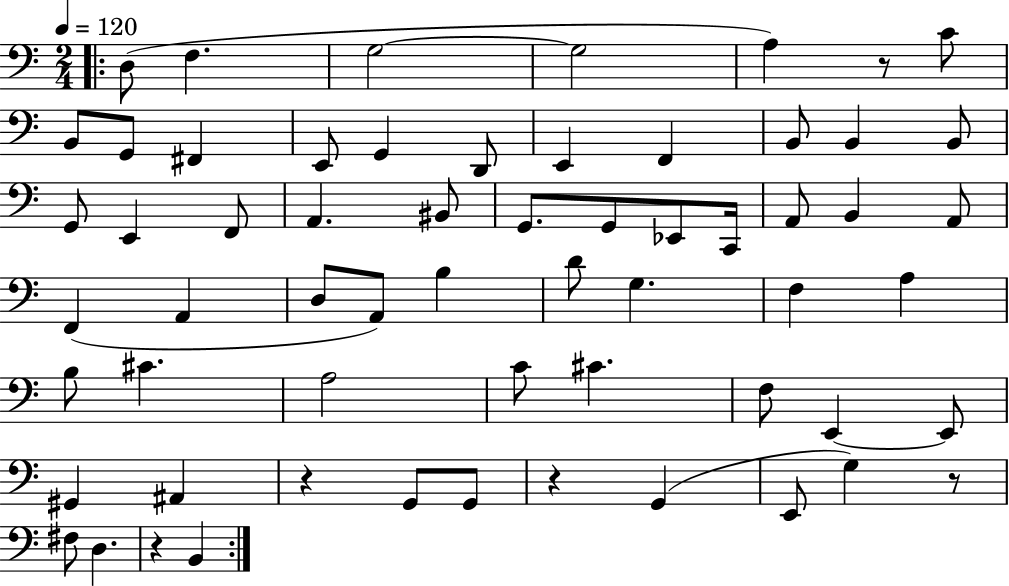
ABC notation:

X:1
T:
M:2/4
L:1/8
Q:1/4=120
K:C clef=bass
|: (D, F,3 | G,4- | G,4 | A,2) z C |
B,, G,, ^F,,2 | E,, G,,2 D,, | E,,2 F,,2 | B,, B,,2 B,, |
G,, E,,2 F,, | A,,3 ^B,, | G,,3/2 G,, _E,, C,,/2 | A,, B,,2 A,, |
(F,,2 A,,2 | D, A,,) B,2 | D G,3 | F,2 A,2 |
B, ^C3 | A,4 | C ^C3 | F, E,,2- E,, |
^G,,2 ^A,,2 | z2 G,, G,, | z2 (G,,2 | E,, G,2) z |
^F, D,3 | z2 B,,2 :|